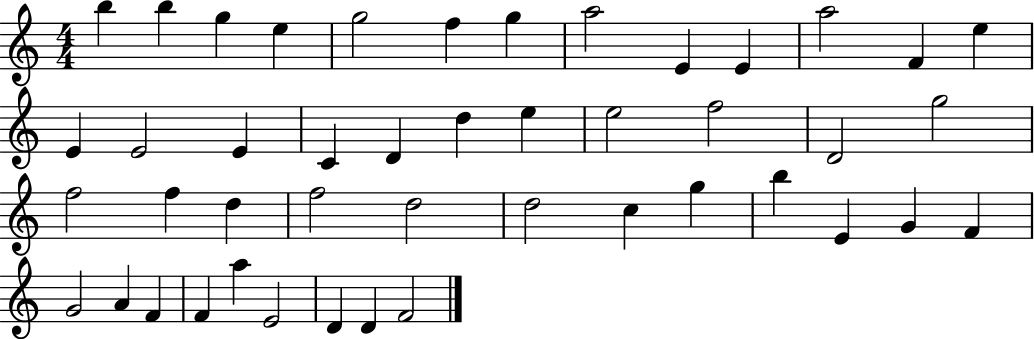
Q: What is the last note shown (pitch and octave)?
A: F4